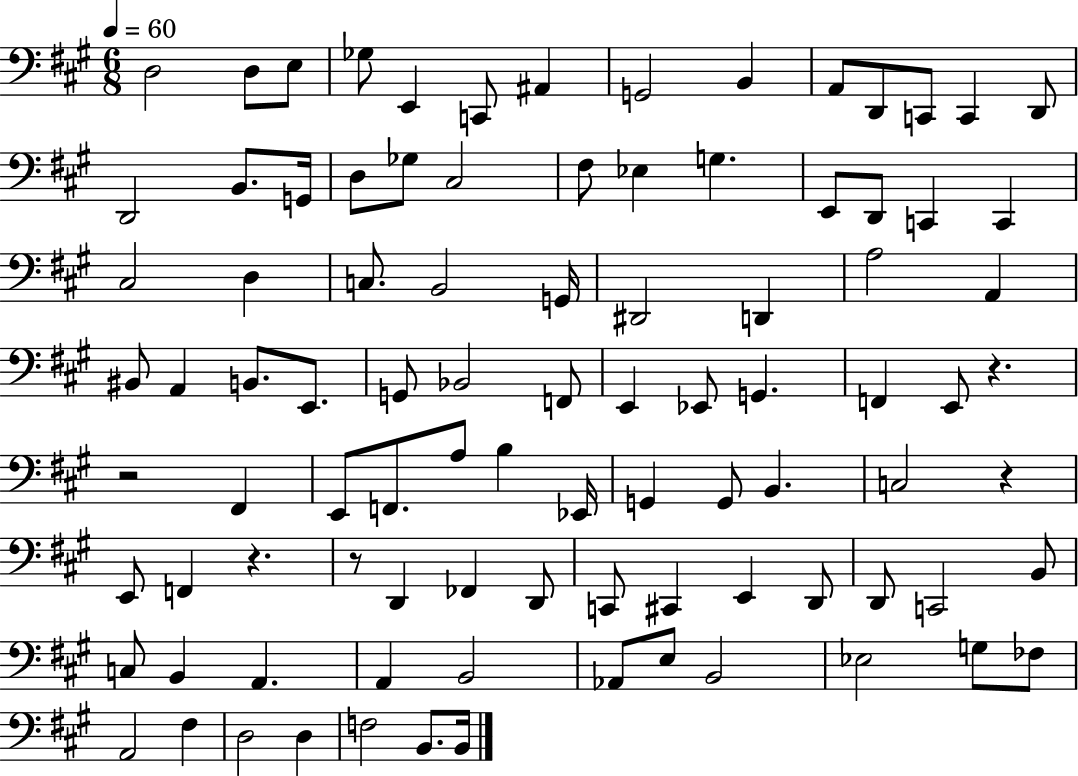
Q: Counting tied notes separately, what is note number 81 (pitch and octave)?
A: Fb3